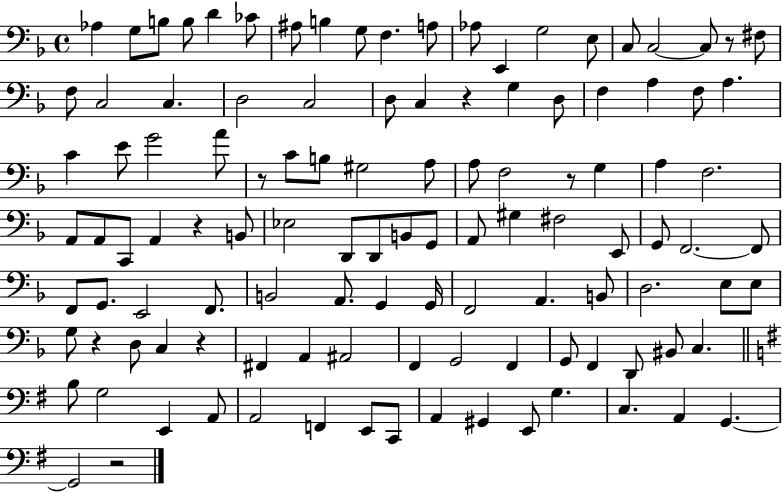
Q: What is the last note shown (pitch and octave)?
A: G2